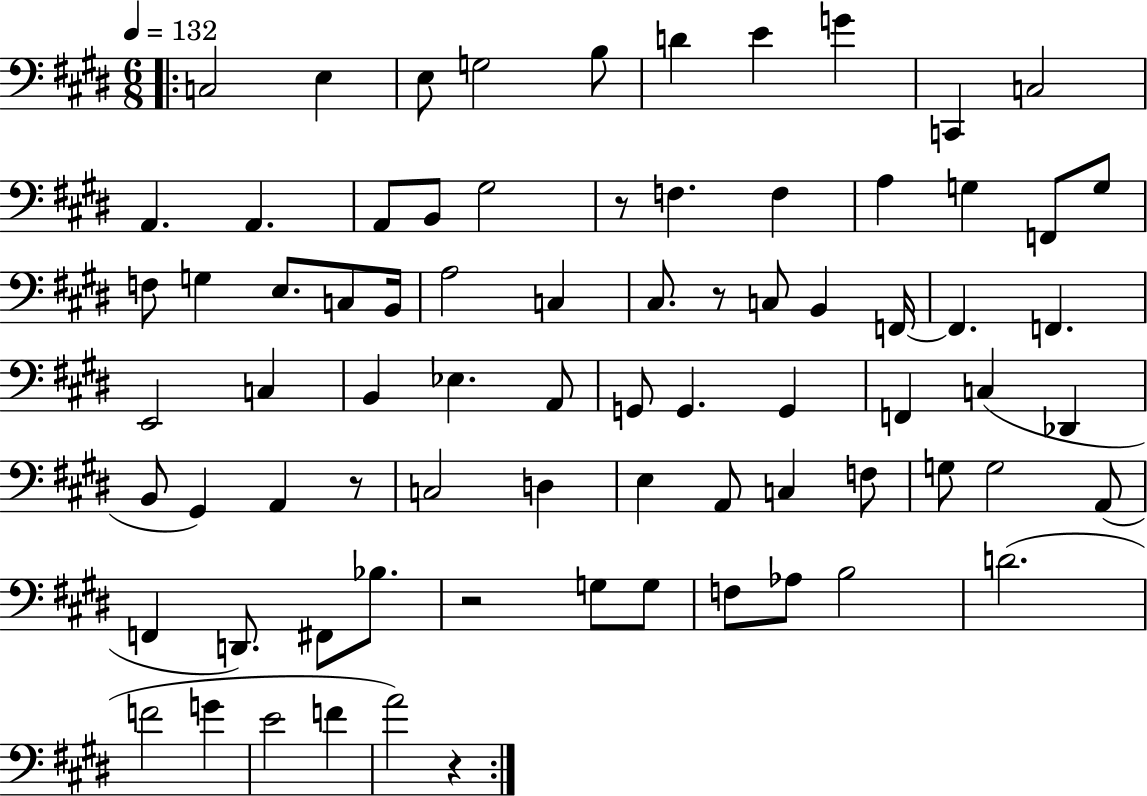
{
  \clef bass
  \numericTimeSignature
  \time 6/8
  \key e \major
  \tempo 4 = 132
  \repeat volta 2 { \bar ".|:" c2 e4 | e8 g2 b8 | d'4 e'4 g'4 | c,4 c2 | \break a,4. a,4. | a,8 b,8 gis2 | r8 f4. f4 | a4 g4 f,8 g8 | \break f8 g4 e8. c8 b,16 | a2 c4 | cis8. r8 c8 b,4 f,16~ | f,4. f,4. | \break e,2 c4 | b,4 ees4. a,8 | g,8 g,4. g,4 | f,4 c4( des,4 | \break b,8 gis,4) a,4 r8 | c2 d4 | e4 a,8 c4 f8 | g8 g2 a,8( | \break f,4 d,8.) fis,8 bes8. | r2 g8 g8 | f8 aes8 b2 | d'2.( | \break f'2 g'4 | e'2 f'4 | a'2) r4 | }
}